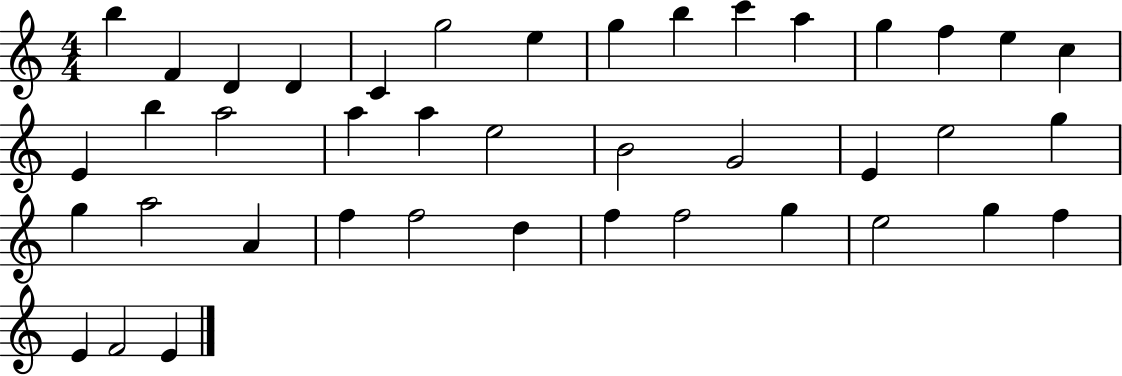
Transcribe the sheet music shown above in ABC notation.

X:1
T:
M:4/4
L:1/8
K:C
b2 F2 D2 D2 | C2 g4 e2 | g2 b2 c'2 a2 | g2 f2 e2 c2 |
E2 b2 a4 | a2 a2 e4 | B4 G4 | E2 e4 g2 |
g2 a4 A2 | f2 f4 d2 | f2 f4 g2 | e4 g2 f2 |
E2 F4 E2 |]